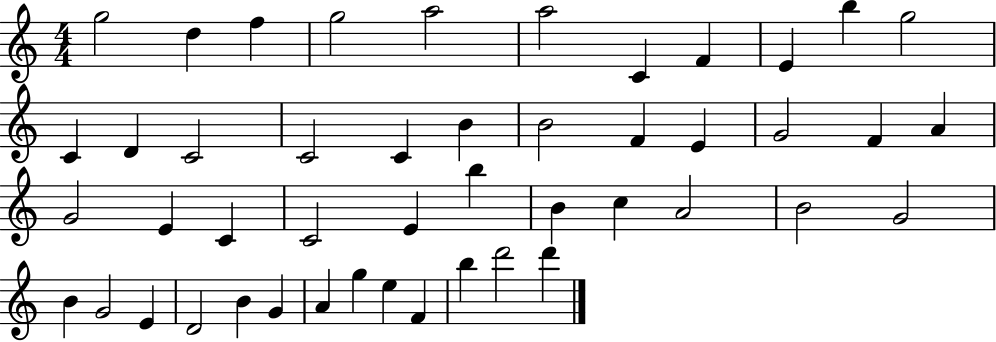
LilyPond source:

{
  \clef treble
  \numericTimeSignature
  \time 4/4
  \key c \major
  g''2 d''4 f''4 | g''2 a''2 | a''2 c'4 f'4 | e'4 b''4 g''2 | \break c'4 d'4 c'2 | c'2 c'4 b'4 | b'2 f'4 e'4 | g'2 f'4 a'4 | \break g'2 e'4 c'4 | c'2 e'4 b''4 | b'4 c''4 a'2 | b'2 g'2 | \break b'4 g'2 e'4 | d'2 b'4 g'4 | a'4 g''4 e''4 f'4 | b''4 d'''2 d'''4 | \break \bar "|."
}